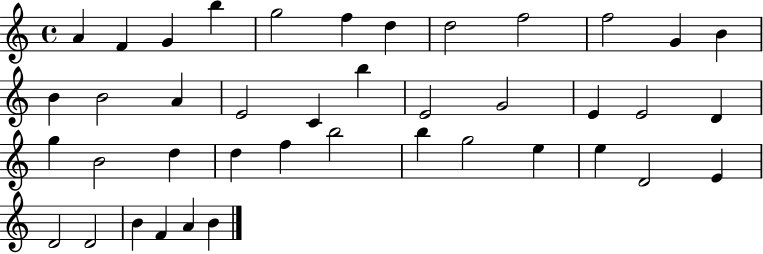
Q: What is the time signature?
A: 4/4